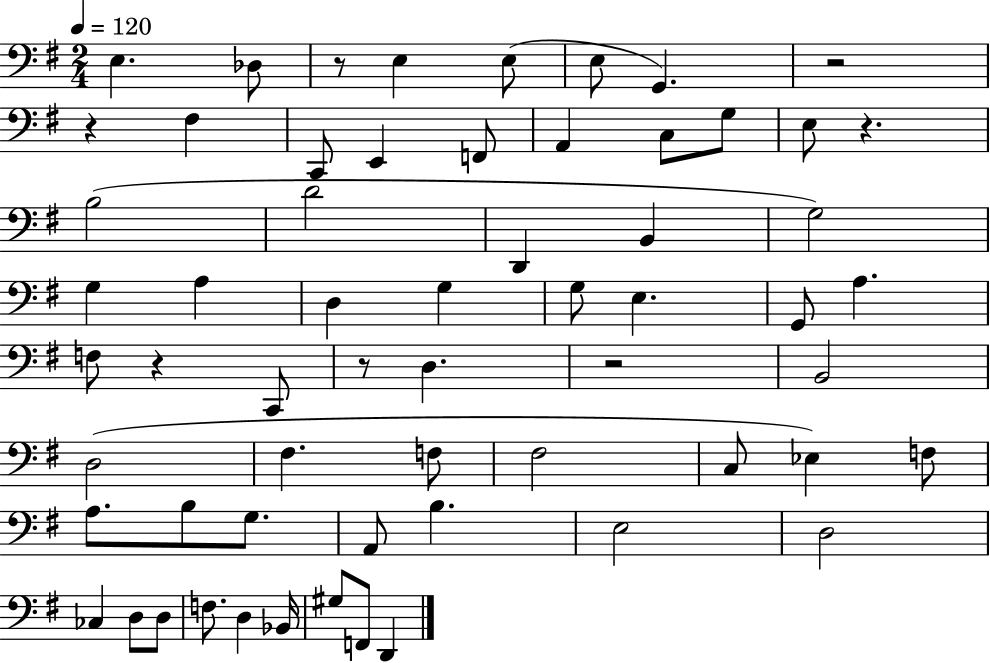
X:1
T:
M:2/4
L:1/8
Q:1/4=120
K:G clef=bass
E,3 _D, | z E,2 (E, | E, G,,3) | z4 |
z2 F,2 | C,, E,,2 =F,, | A,,2 C, G, | E, z3 |
(B,4 | D4 | D,,2 B,,2 | G,4) |
G,2 A,2 | D,2 G,2 | G, E,3 | G,, A,3 |
=F, z2 C,, | z D,3 | z4 | B,,4 |
(D,4 | F,3 =F, | F,4 | C, _E,2) =F, |
A,3/2 B, G,3/2 | A,, B,3 | E,4 | D,4 |
_C,2 D, D, | =F,3/2 D,2 _B,,/2 | ^G, =F,, D,,2 |]